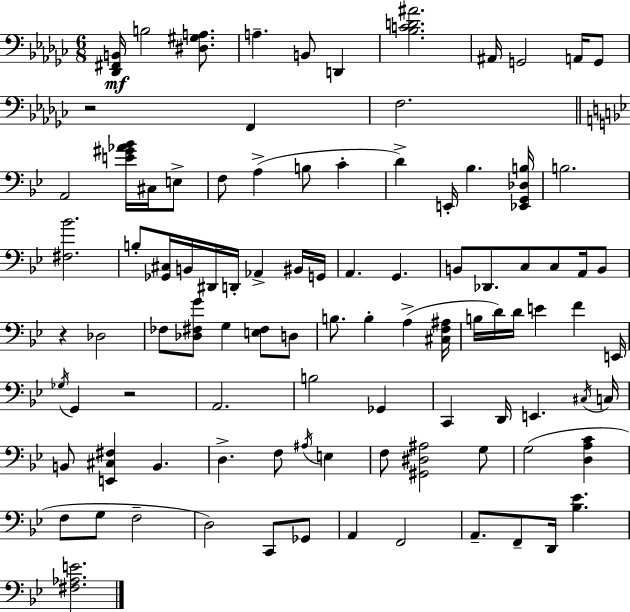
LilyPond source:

{
  \clef bass
  \numericTimeSignature
  \time 6/8
  \key ees \minor
  <des, fis, b,>16\mf b2 <dis gis a>8. | a4.-- b,8 d,4 | <bes c' d' ais'>2. | ais,16 g,2 a,16 g,8 | \break r2 f,4 | f2. | \bar "||" \break \key g \minor a,2 <e' gis' aes' bes'>16 cis16 e8-> | f8 a4->( b8 c'4-. | d'4->) e,16-. bes4. <ees, g, des b>16 | b2. | \break <fis bes'>2. | b8-. <ges, cis>16 b,16 dis,16 d,16-. aes,4-> bis,16 g,16 | a,4. g,4. | b,8 des,8. c8 c8 a,16 b,8 | \break r4 des2 | fes8 <des fis g'>8 g4 <e fis>8 d8 | b8. b4-. a4->( <cis f ais>16 | b16 d'16) d'16 e'4 f'4 e,16 | \break \acciaccatura { ges16 } g,4 r2 | a,2. | b2 ges,4 | c,4 d,16 e,4. \acciaccatura { cis16 } c16 | \break b,8 <e, cis fis>4 b,4. | d4.-> f8 \acciaccatura { ais16 } e4 | f8 <gis, dis ais>2 g8 | g2( <d a c'>4 | \break f8 g8 f2-- | d2) c,8 ges,8 | a,4 f,2 | a,8.-- f,8-- d,16 <bes ees'>4. | \break <fis aes e'>2. | \bar "|."
}